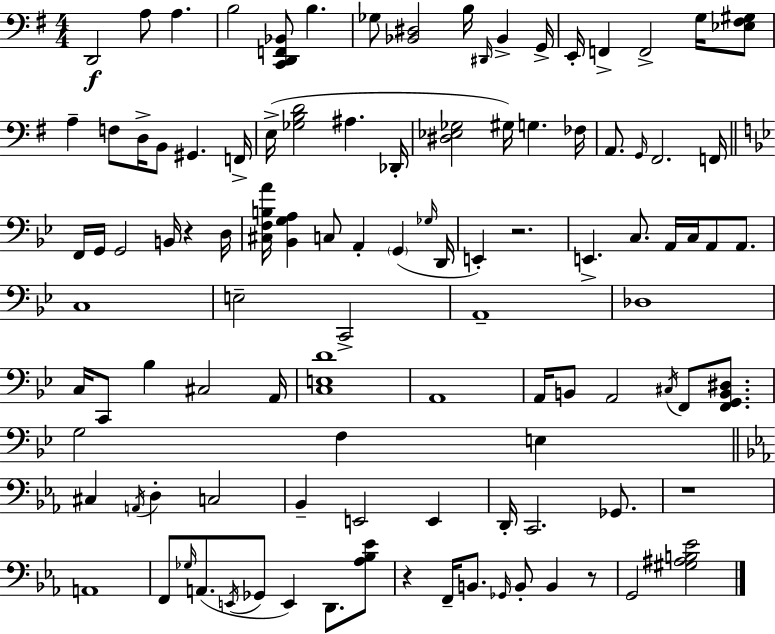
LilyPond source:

{
  \clef bass
  \numericTimeSignature
  \time 4/4
  \key e \minor
  d,2\f a8 a4. | b2 <c, d, f, bes,>8 b4. | ges8 <bes, dis>2 b16 \grace { dis,16 } bes,4-> g,16-> | e,16-. f,4-> f,2-> g16 <ees fis gis>8 | \break a4-- f8 d16-> b,8 gis,4. f,16-> | e16->( <ges b d'>2 ais4. des,16-. | <dis ees ges>2 gis16) g4. fes16 | a,8. \grace { g,16 } fis,2. f,16 | \break \bar "||" \break \key bes \major f,16 g,16 g,2 b,16 r4 d16 | <cis f b a'>16 <bes, g a>4 c8 a,4-. \parenthesize g,4( \grace { ges16 } d,16 | e,4-.) r2. | e,4.-> c8. a,16 c16 a,8 a,8. | \break c1 | e2-- c,2-> | a,1-- | des1 | \break c16 c,8 bes4 cis2 a,16 | <c e d'>1 | a,1 | a,16 b,8 a,2 \acciaccatura { cis16 } f,8 <f, g, b, dis>8. | \break g2 f4 e4 | \bar "||" \break \key ees \major cis4 \acciaccatura { a,16 } d4-. c2 | bes,4-- e,2 e,4 | d,16-. c,2. ges,8. | r1 | \break a,1 | f,8 \grace { ges16 }( a,8. \acciaccatura { e,16 } ges,8 e,4) d,8. <aes bes ees'>8 | r4 f,16-- b,8. \grace { ges,16 } b,8-. b,4 r8 | g,2 <gis ais b ees'>2 | \break \bar "|."
}